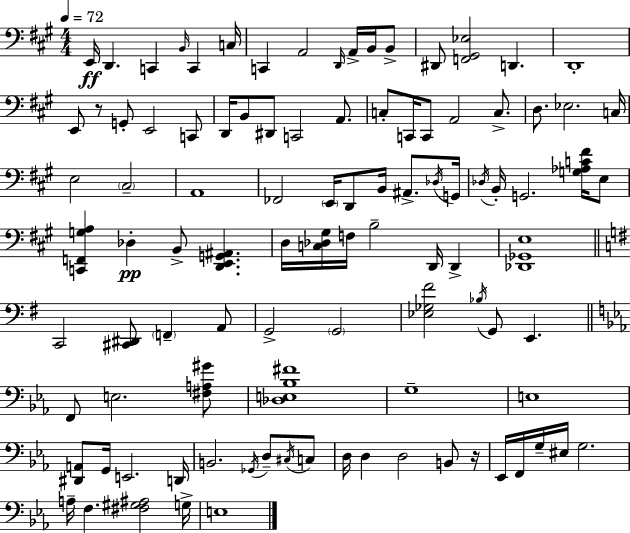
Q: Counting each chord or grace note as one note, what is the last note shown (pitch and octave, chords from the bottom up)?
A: E3